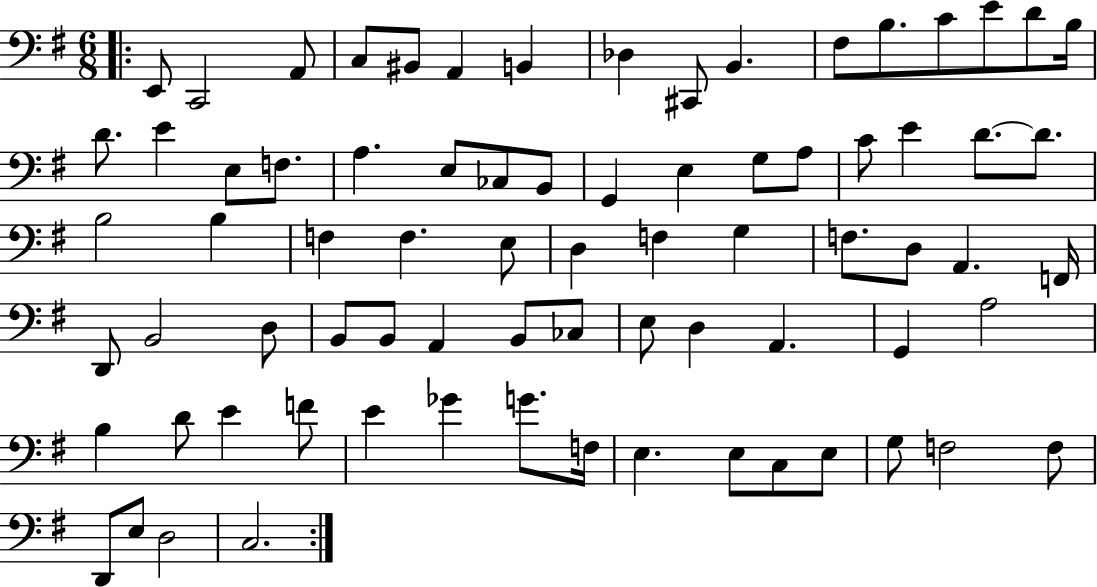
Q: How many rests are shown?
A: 0